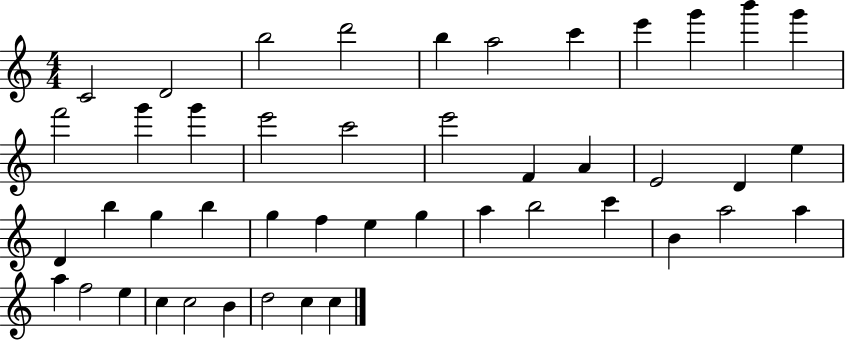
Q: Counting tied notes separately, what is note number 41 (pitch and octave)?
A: C5